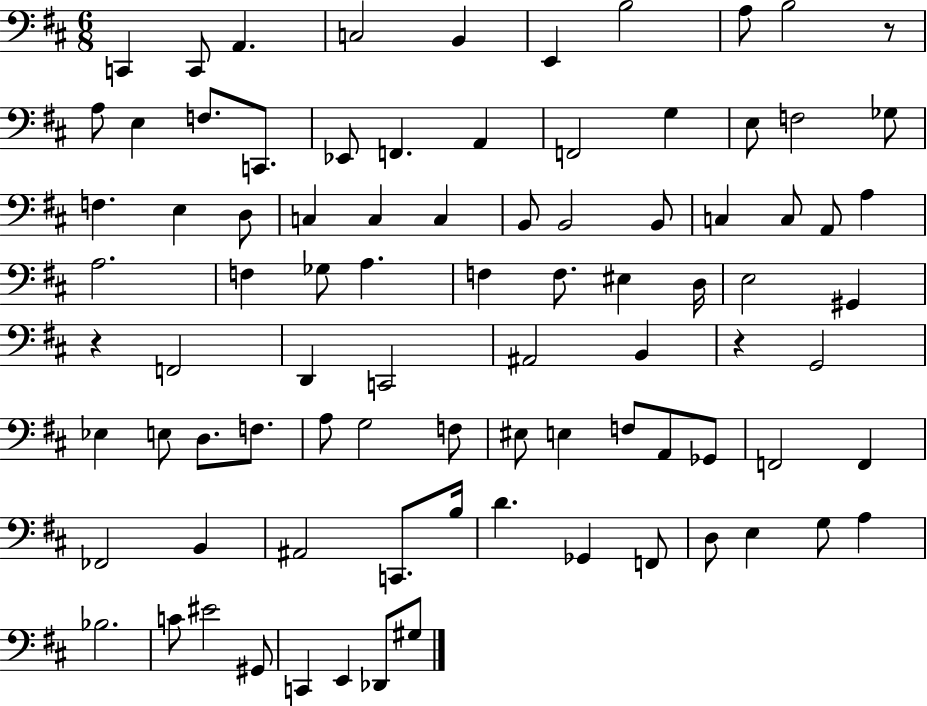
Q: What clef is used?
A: bass